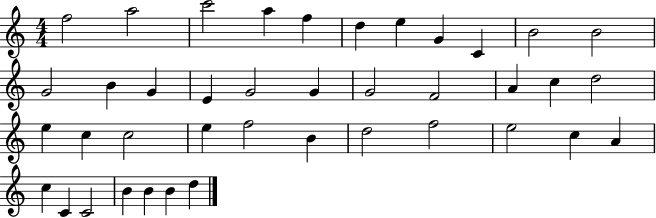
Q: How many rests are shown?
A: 0